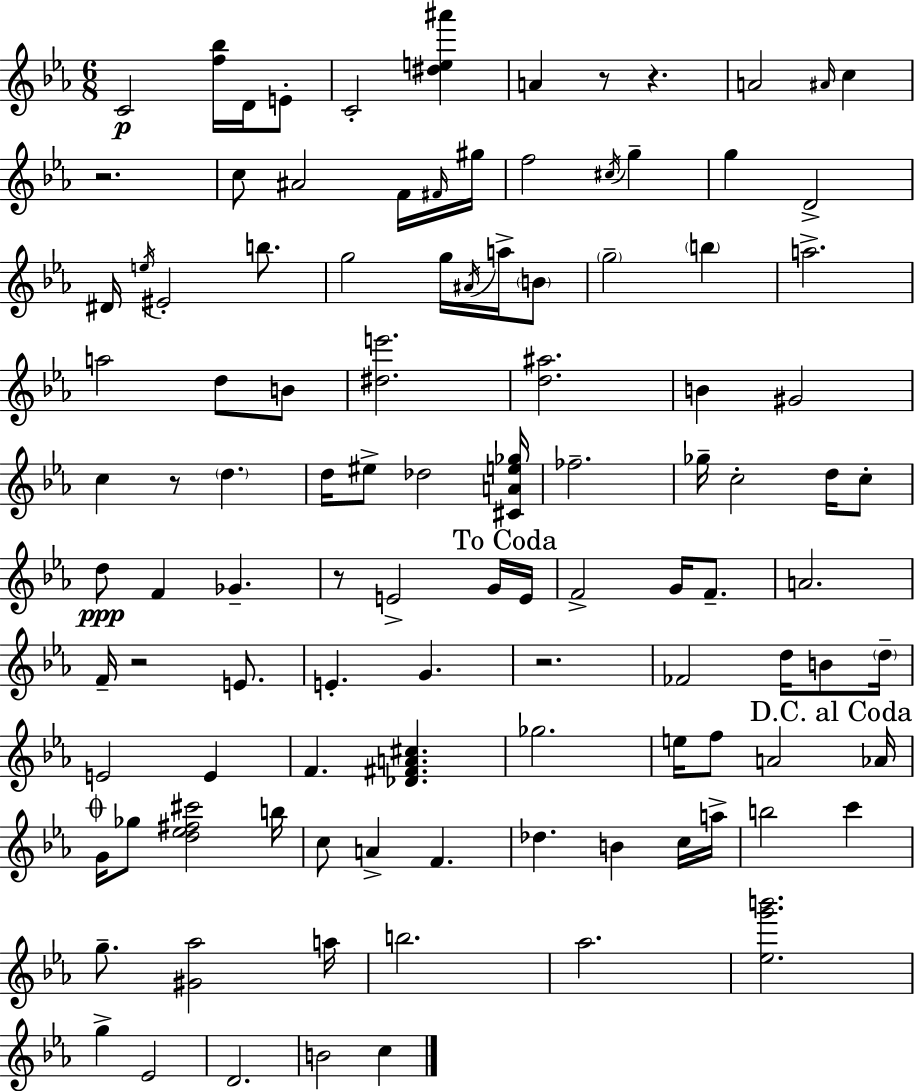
C4/h [F5,Bb5]/s D4/s E4/e C4/h [D#5,E5,A#6]/q A4/q R/e R/q. A4/h {A#4/s} C5/q R/h. C5/e A#4/h F4/s {F#4/s} G#5/s F5/h {C#5/s} G5/q G5/q D4/h D#4/s {E5/s} E#4/h B5/e. G5/h G5/s {A#4/s} A5/s B4/e G5/h B5/q A5/h. A5/h D5/e B4/e [D#5,E6]/h. [D5,A#5]/h. B4/q G#4/h C5/q R/e D5/q. D5/s E#5/e Db5/h [C#4,A4,E5,Gb5]/s Fb5/h. Gb5/s C5/h D5/s C5/e D5/e F4/q Gb4/q. R/e E4/h G4/s E4/s F4/h G4/s F4/e. A4/h. F4/s R/h E4/e. E4/q. G4/q. R/h. Fb4/h D5/s B4/e D5/s E4/h E4/q F4/q. [Db4,F#4,A4,C#5]/q. Gb5/h. E5/s F5/e A4/h Ab4/s G4/s Gb5/e [D5,Eb5,F#5,C#6]/h B5/s C5/e A4/q F4/q. Db5/q. B4/q C5/s A5/s B5/h C6/q G5/e. [G#4,Ab5]/h A5/s B5/h. Ab5/h. [Eb5,G6,B6]/h. G5/q Eb4/h D4/h. B4/h C5/q